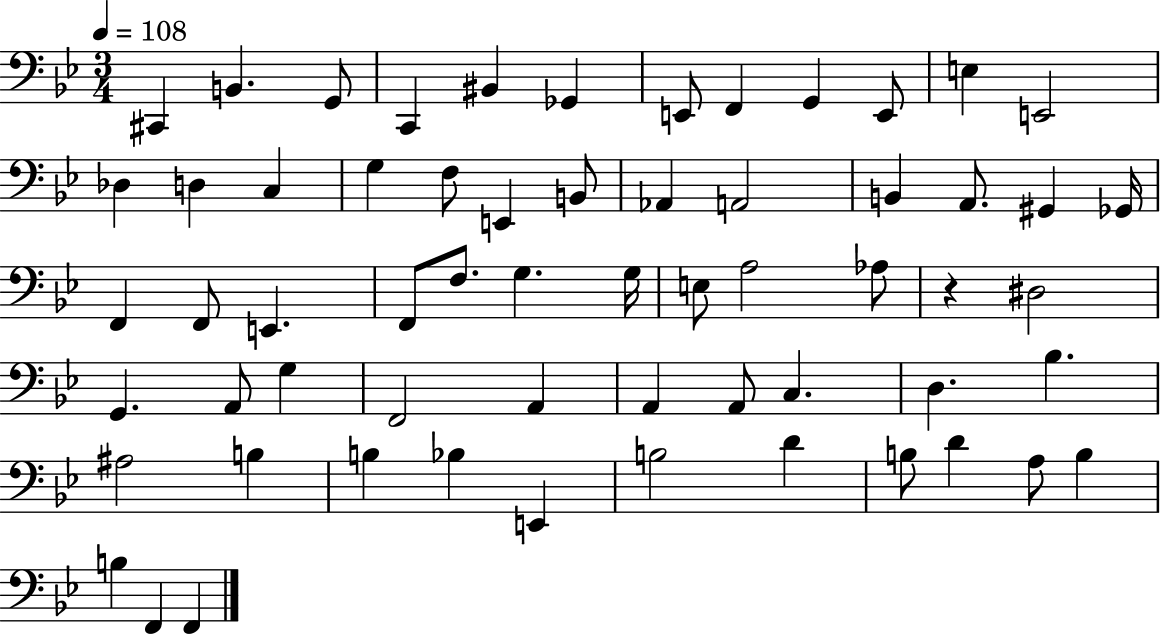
{
  \clef bass
  \numericTimeSignature
  \time 3/4
  \key bes \major
  \tempo 4 = 108
  cis,4 b,4. g,8 | c,4 bis,4 ges,4 | e,8 f,4 g,4 e,8 | e4 e,2 | \break des4 d4 c4 | g4 f8 e,4 b,8 | aes,4 a,2 | b,4 a,8. gis,4 ges,16 | \break f,4 f,8 e,4. | f,8 f8. g4. g16 | e8 a2 aes8 | r4 dis2 | \break g,4. a,8 g4 | f,2 a,4 | a,4 a,8 c4. | d4. bes4. | \break ais2 b4 | b4 bes4 e,4 | b2 d'4 | b8 d'4 a8 b4 | \break b4 f,4 f,4 | \bar "|."
}